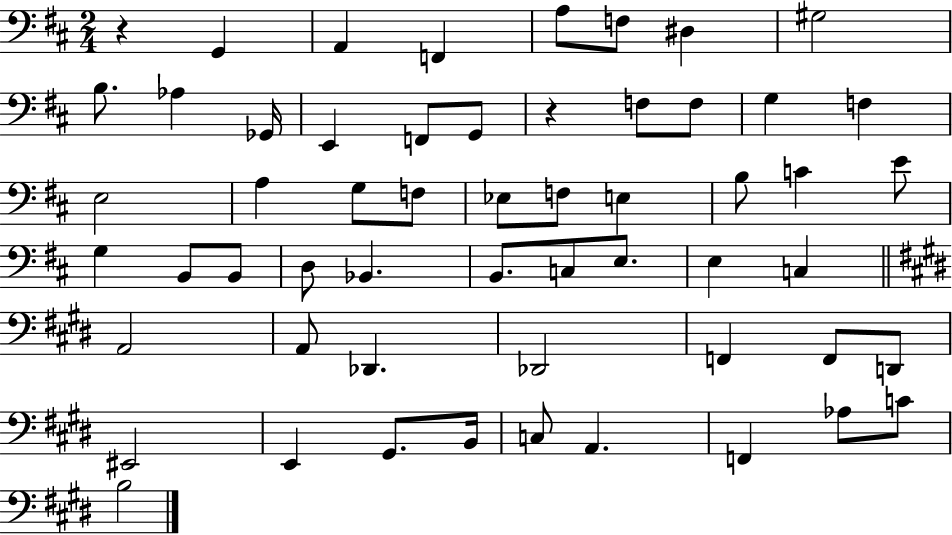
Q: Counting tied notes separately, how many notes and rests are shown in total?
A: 56